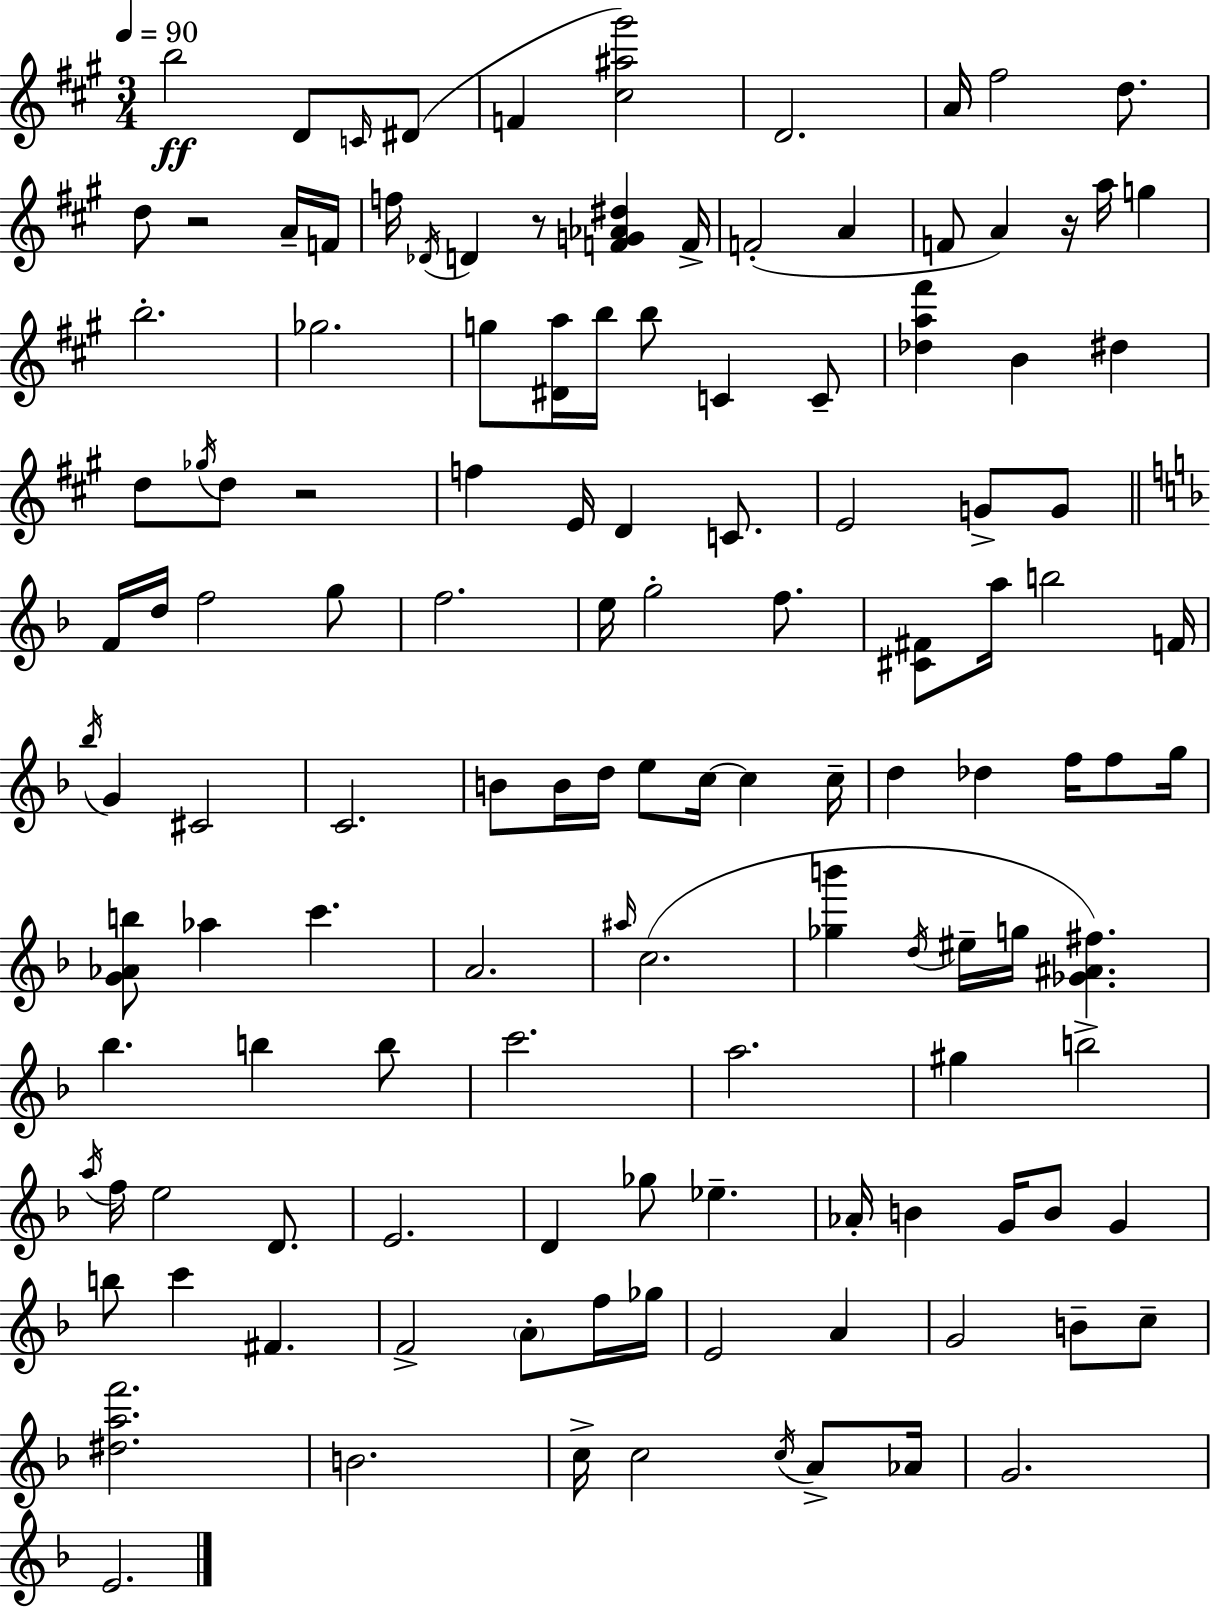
B5/h D4/e {C4/s} D#4/e F4/q [C#5,A#5,G#6]/h D4/h. A4/s F#5/h D5/e. D5/e R/h A4/s F4/s F5/s {Db4/s} D4/q R/e [F4,G4,Ab4,D#5]/q F4/s F4/h A4/q F4/e A4/q R/s A5/s G5/q B5/h. Gb5/h. G5/e [D#4,A5]/s B5/s B5/e C4/q C4/e [Db5,A5,F#6]/q B4/q D#5/q D5/e {Gb5/s} D5/e R/h F5/q E4/s D4/q C4/e. E4/h G4/e G4/e F4/s D5/s F5/h G5/e F5/h. E5/s G5/h F5/e. [C#4,F#4]/e A5/s B5/h F4/s {Bb5/s} G4/q C#4/h C4/h. B4/e B4/s D5/s E5/e C5/s C5/q C5/s D5/q Db5/q F5/s F5/e G5/s [G4,Ab4,B5]/e Ab5/q C6/q. A4/h. {A#5/s} C5/h. [Gb5,B6]/q {D5/s} E#5/s G5/s [Gb4,A#4,F#5]/q. Bb5/q. B5/q B5/e C6/h. A5/h. G#5/q B5/h {A5/s} F5/s E5/h D4/e. E4/h. D4/q Gb5/e Eb5/q. Ab4/s B4/q G4/s B4/e G4/q B5/e C6/q F#4/q. F4/h A4/e F5/s Gb5/s E4/h A4/q G4/h B4/e C5/e [D#5,A5,F6]/h. B4/h. C5/s C5/h {C5/s} A4/e Ab4/s G4/h. E4/h.